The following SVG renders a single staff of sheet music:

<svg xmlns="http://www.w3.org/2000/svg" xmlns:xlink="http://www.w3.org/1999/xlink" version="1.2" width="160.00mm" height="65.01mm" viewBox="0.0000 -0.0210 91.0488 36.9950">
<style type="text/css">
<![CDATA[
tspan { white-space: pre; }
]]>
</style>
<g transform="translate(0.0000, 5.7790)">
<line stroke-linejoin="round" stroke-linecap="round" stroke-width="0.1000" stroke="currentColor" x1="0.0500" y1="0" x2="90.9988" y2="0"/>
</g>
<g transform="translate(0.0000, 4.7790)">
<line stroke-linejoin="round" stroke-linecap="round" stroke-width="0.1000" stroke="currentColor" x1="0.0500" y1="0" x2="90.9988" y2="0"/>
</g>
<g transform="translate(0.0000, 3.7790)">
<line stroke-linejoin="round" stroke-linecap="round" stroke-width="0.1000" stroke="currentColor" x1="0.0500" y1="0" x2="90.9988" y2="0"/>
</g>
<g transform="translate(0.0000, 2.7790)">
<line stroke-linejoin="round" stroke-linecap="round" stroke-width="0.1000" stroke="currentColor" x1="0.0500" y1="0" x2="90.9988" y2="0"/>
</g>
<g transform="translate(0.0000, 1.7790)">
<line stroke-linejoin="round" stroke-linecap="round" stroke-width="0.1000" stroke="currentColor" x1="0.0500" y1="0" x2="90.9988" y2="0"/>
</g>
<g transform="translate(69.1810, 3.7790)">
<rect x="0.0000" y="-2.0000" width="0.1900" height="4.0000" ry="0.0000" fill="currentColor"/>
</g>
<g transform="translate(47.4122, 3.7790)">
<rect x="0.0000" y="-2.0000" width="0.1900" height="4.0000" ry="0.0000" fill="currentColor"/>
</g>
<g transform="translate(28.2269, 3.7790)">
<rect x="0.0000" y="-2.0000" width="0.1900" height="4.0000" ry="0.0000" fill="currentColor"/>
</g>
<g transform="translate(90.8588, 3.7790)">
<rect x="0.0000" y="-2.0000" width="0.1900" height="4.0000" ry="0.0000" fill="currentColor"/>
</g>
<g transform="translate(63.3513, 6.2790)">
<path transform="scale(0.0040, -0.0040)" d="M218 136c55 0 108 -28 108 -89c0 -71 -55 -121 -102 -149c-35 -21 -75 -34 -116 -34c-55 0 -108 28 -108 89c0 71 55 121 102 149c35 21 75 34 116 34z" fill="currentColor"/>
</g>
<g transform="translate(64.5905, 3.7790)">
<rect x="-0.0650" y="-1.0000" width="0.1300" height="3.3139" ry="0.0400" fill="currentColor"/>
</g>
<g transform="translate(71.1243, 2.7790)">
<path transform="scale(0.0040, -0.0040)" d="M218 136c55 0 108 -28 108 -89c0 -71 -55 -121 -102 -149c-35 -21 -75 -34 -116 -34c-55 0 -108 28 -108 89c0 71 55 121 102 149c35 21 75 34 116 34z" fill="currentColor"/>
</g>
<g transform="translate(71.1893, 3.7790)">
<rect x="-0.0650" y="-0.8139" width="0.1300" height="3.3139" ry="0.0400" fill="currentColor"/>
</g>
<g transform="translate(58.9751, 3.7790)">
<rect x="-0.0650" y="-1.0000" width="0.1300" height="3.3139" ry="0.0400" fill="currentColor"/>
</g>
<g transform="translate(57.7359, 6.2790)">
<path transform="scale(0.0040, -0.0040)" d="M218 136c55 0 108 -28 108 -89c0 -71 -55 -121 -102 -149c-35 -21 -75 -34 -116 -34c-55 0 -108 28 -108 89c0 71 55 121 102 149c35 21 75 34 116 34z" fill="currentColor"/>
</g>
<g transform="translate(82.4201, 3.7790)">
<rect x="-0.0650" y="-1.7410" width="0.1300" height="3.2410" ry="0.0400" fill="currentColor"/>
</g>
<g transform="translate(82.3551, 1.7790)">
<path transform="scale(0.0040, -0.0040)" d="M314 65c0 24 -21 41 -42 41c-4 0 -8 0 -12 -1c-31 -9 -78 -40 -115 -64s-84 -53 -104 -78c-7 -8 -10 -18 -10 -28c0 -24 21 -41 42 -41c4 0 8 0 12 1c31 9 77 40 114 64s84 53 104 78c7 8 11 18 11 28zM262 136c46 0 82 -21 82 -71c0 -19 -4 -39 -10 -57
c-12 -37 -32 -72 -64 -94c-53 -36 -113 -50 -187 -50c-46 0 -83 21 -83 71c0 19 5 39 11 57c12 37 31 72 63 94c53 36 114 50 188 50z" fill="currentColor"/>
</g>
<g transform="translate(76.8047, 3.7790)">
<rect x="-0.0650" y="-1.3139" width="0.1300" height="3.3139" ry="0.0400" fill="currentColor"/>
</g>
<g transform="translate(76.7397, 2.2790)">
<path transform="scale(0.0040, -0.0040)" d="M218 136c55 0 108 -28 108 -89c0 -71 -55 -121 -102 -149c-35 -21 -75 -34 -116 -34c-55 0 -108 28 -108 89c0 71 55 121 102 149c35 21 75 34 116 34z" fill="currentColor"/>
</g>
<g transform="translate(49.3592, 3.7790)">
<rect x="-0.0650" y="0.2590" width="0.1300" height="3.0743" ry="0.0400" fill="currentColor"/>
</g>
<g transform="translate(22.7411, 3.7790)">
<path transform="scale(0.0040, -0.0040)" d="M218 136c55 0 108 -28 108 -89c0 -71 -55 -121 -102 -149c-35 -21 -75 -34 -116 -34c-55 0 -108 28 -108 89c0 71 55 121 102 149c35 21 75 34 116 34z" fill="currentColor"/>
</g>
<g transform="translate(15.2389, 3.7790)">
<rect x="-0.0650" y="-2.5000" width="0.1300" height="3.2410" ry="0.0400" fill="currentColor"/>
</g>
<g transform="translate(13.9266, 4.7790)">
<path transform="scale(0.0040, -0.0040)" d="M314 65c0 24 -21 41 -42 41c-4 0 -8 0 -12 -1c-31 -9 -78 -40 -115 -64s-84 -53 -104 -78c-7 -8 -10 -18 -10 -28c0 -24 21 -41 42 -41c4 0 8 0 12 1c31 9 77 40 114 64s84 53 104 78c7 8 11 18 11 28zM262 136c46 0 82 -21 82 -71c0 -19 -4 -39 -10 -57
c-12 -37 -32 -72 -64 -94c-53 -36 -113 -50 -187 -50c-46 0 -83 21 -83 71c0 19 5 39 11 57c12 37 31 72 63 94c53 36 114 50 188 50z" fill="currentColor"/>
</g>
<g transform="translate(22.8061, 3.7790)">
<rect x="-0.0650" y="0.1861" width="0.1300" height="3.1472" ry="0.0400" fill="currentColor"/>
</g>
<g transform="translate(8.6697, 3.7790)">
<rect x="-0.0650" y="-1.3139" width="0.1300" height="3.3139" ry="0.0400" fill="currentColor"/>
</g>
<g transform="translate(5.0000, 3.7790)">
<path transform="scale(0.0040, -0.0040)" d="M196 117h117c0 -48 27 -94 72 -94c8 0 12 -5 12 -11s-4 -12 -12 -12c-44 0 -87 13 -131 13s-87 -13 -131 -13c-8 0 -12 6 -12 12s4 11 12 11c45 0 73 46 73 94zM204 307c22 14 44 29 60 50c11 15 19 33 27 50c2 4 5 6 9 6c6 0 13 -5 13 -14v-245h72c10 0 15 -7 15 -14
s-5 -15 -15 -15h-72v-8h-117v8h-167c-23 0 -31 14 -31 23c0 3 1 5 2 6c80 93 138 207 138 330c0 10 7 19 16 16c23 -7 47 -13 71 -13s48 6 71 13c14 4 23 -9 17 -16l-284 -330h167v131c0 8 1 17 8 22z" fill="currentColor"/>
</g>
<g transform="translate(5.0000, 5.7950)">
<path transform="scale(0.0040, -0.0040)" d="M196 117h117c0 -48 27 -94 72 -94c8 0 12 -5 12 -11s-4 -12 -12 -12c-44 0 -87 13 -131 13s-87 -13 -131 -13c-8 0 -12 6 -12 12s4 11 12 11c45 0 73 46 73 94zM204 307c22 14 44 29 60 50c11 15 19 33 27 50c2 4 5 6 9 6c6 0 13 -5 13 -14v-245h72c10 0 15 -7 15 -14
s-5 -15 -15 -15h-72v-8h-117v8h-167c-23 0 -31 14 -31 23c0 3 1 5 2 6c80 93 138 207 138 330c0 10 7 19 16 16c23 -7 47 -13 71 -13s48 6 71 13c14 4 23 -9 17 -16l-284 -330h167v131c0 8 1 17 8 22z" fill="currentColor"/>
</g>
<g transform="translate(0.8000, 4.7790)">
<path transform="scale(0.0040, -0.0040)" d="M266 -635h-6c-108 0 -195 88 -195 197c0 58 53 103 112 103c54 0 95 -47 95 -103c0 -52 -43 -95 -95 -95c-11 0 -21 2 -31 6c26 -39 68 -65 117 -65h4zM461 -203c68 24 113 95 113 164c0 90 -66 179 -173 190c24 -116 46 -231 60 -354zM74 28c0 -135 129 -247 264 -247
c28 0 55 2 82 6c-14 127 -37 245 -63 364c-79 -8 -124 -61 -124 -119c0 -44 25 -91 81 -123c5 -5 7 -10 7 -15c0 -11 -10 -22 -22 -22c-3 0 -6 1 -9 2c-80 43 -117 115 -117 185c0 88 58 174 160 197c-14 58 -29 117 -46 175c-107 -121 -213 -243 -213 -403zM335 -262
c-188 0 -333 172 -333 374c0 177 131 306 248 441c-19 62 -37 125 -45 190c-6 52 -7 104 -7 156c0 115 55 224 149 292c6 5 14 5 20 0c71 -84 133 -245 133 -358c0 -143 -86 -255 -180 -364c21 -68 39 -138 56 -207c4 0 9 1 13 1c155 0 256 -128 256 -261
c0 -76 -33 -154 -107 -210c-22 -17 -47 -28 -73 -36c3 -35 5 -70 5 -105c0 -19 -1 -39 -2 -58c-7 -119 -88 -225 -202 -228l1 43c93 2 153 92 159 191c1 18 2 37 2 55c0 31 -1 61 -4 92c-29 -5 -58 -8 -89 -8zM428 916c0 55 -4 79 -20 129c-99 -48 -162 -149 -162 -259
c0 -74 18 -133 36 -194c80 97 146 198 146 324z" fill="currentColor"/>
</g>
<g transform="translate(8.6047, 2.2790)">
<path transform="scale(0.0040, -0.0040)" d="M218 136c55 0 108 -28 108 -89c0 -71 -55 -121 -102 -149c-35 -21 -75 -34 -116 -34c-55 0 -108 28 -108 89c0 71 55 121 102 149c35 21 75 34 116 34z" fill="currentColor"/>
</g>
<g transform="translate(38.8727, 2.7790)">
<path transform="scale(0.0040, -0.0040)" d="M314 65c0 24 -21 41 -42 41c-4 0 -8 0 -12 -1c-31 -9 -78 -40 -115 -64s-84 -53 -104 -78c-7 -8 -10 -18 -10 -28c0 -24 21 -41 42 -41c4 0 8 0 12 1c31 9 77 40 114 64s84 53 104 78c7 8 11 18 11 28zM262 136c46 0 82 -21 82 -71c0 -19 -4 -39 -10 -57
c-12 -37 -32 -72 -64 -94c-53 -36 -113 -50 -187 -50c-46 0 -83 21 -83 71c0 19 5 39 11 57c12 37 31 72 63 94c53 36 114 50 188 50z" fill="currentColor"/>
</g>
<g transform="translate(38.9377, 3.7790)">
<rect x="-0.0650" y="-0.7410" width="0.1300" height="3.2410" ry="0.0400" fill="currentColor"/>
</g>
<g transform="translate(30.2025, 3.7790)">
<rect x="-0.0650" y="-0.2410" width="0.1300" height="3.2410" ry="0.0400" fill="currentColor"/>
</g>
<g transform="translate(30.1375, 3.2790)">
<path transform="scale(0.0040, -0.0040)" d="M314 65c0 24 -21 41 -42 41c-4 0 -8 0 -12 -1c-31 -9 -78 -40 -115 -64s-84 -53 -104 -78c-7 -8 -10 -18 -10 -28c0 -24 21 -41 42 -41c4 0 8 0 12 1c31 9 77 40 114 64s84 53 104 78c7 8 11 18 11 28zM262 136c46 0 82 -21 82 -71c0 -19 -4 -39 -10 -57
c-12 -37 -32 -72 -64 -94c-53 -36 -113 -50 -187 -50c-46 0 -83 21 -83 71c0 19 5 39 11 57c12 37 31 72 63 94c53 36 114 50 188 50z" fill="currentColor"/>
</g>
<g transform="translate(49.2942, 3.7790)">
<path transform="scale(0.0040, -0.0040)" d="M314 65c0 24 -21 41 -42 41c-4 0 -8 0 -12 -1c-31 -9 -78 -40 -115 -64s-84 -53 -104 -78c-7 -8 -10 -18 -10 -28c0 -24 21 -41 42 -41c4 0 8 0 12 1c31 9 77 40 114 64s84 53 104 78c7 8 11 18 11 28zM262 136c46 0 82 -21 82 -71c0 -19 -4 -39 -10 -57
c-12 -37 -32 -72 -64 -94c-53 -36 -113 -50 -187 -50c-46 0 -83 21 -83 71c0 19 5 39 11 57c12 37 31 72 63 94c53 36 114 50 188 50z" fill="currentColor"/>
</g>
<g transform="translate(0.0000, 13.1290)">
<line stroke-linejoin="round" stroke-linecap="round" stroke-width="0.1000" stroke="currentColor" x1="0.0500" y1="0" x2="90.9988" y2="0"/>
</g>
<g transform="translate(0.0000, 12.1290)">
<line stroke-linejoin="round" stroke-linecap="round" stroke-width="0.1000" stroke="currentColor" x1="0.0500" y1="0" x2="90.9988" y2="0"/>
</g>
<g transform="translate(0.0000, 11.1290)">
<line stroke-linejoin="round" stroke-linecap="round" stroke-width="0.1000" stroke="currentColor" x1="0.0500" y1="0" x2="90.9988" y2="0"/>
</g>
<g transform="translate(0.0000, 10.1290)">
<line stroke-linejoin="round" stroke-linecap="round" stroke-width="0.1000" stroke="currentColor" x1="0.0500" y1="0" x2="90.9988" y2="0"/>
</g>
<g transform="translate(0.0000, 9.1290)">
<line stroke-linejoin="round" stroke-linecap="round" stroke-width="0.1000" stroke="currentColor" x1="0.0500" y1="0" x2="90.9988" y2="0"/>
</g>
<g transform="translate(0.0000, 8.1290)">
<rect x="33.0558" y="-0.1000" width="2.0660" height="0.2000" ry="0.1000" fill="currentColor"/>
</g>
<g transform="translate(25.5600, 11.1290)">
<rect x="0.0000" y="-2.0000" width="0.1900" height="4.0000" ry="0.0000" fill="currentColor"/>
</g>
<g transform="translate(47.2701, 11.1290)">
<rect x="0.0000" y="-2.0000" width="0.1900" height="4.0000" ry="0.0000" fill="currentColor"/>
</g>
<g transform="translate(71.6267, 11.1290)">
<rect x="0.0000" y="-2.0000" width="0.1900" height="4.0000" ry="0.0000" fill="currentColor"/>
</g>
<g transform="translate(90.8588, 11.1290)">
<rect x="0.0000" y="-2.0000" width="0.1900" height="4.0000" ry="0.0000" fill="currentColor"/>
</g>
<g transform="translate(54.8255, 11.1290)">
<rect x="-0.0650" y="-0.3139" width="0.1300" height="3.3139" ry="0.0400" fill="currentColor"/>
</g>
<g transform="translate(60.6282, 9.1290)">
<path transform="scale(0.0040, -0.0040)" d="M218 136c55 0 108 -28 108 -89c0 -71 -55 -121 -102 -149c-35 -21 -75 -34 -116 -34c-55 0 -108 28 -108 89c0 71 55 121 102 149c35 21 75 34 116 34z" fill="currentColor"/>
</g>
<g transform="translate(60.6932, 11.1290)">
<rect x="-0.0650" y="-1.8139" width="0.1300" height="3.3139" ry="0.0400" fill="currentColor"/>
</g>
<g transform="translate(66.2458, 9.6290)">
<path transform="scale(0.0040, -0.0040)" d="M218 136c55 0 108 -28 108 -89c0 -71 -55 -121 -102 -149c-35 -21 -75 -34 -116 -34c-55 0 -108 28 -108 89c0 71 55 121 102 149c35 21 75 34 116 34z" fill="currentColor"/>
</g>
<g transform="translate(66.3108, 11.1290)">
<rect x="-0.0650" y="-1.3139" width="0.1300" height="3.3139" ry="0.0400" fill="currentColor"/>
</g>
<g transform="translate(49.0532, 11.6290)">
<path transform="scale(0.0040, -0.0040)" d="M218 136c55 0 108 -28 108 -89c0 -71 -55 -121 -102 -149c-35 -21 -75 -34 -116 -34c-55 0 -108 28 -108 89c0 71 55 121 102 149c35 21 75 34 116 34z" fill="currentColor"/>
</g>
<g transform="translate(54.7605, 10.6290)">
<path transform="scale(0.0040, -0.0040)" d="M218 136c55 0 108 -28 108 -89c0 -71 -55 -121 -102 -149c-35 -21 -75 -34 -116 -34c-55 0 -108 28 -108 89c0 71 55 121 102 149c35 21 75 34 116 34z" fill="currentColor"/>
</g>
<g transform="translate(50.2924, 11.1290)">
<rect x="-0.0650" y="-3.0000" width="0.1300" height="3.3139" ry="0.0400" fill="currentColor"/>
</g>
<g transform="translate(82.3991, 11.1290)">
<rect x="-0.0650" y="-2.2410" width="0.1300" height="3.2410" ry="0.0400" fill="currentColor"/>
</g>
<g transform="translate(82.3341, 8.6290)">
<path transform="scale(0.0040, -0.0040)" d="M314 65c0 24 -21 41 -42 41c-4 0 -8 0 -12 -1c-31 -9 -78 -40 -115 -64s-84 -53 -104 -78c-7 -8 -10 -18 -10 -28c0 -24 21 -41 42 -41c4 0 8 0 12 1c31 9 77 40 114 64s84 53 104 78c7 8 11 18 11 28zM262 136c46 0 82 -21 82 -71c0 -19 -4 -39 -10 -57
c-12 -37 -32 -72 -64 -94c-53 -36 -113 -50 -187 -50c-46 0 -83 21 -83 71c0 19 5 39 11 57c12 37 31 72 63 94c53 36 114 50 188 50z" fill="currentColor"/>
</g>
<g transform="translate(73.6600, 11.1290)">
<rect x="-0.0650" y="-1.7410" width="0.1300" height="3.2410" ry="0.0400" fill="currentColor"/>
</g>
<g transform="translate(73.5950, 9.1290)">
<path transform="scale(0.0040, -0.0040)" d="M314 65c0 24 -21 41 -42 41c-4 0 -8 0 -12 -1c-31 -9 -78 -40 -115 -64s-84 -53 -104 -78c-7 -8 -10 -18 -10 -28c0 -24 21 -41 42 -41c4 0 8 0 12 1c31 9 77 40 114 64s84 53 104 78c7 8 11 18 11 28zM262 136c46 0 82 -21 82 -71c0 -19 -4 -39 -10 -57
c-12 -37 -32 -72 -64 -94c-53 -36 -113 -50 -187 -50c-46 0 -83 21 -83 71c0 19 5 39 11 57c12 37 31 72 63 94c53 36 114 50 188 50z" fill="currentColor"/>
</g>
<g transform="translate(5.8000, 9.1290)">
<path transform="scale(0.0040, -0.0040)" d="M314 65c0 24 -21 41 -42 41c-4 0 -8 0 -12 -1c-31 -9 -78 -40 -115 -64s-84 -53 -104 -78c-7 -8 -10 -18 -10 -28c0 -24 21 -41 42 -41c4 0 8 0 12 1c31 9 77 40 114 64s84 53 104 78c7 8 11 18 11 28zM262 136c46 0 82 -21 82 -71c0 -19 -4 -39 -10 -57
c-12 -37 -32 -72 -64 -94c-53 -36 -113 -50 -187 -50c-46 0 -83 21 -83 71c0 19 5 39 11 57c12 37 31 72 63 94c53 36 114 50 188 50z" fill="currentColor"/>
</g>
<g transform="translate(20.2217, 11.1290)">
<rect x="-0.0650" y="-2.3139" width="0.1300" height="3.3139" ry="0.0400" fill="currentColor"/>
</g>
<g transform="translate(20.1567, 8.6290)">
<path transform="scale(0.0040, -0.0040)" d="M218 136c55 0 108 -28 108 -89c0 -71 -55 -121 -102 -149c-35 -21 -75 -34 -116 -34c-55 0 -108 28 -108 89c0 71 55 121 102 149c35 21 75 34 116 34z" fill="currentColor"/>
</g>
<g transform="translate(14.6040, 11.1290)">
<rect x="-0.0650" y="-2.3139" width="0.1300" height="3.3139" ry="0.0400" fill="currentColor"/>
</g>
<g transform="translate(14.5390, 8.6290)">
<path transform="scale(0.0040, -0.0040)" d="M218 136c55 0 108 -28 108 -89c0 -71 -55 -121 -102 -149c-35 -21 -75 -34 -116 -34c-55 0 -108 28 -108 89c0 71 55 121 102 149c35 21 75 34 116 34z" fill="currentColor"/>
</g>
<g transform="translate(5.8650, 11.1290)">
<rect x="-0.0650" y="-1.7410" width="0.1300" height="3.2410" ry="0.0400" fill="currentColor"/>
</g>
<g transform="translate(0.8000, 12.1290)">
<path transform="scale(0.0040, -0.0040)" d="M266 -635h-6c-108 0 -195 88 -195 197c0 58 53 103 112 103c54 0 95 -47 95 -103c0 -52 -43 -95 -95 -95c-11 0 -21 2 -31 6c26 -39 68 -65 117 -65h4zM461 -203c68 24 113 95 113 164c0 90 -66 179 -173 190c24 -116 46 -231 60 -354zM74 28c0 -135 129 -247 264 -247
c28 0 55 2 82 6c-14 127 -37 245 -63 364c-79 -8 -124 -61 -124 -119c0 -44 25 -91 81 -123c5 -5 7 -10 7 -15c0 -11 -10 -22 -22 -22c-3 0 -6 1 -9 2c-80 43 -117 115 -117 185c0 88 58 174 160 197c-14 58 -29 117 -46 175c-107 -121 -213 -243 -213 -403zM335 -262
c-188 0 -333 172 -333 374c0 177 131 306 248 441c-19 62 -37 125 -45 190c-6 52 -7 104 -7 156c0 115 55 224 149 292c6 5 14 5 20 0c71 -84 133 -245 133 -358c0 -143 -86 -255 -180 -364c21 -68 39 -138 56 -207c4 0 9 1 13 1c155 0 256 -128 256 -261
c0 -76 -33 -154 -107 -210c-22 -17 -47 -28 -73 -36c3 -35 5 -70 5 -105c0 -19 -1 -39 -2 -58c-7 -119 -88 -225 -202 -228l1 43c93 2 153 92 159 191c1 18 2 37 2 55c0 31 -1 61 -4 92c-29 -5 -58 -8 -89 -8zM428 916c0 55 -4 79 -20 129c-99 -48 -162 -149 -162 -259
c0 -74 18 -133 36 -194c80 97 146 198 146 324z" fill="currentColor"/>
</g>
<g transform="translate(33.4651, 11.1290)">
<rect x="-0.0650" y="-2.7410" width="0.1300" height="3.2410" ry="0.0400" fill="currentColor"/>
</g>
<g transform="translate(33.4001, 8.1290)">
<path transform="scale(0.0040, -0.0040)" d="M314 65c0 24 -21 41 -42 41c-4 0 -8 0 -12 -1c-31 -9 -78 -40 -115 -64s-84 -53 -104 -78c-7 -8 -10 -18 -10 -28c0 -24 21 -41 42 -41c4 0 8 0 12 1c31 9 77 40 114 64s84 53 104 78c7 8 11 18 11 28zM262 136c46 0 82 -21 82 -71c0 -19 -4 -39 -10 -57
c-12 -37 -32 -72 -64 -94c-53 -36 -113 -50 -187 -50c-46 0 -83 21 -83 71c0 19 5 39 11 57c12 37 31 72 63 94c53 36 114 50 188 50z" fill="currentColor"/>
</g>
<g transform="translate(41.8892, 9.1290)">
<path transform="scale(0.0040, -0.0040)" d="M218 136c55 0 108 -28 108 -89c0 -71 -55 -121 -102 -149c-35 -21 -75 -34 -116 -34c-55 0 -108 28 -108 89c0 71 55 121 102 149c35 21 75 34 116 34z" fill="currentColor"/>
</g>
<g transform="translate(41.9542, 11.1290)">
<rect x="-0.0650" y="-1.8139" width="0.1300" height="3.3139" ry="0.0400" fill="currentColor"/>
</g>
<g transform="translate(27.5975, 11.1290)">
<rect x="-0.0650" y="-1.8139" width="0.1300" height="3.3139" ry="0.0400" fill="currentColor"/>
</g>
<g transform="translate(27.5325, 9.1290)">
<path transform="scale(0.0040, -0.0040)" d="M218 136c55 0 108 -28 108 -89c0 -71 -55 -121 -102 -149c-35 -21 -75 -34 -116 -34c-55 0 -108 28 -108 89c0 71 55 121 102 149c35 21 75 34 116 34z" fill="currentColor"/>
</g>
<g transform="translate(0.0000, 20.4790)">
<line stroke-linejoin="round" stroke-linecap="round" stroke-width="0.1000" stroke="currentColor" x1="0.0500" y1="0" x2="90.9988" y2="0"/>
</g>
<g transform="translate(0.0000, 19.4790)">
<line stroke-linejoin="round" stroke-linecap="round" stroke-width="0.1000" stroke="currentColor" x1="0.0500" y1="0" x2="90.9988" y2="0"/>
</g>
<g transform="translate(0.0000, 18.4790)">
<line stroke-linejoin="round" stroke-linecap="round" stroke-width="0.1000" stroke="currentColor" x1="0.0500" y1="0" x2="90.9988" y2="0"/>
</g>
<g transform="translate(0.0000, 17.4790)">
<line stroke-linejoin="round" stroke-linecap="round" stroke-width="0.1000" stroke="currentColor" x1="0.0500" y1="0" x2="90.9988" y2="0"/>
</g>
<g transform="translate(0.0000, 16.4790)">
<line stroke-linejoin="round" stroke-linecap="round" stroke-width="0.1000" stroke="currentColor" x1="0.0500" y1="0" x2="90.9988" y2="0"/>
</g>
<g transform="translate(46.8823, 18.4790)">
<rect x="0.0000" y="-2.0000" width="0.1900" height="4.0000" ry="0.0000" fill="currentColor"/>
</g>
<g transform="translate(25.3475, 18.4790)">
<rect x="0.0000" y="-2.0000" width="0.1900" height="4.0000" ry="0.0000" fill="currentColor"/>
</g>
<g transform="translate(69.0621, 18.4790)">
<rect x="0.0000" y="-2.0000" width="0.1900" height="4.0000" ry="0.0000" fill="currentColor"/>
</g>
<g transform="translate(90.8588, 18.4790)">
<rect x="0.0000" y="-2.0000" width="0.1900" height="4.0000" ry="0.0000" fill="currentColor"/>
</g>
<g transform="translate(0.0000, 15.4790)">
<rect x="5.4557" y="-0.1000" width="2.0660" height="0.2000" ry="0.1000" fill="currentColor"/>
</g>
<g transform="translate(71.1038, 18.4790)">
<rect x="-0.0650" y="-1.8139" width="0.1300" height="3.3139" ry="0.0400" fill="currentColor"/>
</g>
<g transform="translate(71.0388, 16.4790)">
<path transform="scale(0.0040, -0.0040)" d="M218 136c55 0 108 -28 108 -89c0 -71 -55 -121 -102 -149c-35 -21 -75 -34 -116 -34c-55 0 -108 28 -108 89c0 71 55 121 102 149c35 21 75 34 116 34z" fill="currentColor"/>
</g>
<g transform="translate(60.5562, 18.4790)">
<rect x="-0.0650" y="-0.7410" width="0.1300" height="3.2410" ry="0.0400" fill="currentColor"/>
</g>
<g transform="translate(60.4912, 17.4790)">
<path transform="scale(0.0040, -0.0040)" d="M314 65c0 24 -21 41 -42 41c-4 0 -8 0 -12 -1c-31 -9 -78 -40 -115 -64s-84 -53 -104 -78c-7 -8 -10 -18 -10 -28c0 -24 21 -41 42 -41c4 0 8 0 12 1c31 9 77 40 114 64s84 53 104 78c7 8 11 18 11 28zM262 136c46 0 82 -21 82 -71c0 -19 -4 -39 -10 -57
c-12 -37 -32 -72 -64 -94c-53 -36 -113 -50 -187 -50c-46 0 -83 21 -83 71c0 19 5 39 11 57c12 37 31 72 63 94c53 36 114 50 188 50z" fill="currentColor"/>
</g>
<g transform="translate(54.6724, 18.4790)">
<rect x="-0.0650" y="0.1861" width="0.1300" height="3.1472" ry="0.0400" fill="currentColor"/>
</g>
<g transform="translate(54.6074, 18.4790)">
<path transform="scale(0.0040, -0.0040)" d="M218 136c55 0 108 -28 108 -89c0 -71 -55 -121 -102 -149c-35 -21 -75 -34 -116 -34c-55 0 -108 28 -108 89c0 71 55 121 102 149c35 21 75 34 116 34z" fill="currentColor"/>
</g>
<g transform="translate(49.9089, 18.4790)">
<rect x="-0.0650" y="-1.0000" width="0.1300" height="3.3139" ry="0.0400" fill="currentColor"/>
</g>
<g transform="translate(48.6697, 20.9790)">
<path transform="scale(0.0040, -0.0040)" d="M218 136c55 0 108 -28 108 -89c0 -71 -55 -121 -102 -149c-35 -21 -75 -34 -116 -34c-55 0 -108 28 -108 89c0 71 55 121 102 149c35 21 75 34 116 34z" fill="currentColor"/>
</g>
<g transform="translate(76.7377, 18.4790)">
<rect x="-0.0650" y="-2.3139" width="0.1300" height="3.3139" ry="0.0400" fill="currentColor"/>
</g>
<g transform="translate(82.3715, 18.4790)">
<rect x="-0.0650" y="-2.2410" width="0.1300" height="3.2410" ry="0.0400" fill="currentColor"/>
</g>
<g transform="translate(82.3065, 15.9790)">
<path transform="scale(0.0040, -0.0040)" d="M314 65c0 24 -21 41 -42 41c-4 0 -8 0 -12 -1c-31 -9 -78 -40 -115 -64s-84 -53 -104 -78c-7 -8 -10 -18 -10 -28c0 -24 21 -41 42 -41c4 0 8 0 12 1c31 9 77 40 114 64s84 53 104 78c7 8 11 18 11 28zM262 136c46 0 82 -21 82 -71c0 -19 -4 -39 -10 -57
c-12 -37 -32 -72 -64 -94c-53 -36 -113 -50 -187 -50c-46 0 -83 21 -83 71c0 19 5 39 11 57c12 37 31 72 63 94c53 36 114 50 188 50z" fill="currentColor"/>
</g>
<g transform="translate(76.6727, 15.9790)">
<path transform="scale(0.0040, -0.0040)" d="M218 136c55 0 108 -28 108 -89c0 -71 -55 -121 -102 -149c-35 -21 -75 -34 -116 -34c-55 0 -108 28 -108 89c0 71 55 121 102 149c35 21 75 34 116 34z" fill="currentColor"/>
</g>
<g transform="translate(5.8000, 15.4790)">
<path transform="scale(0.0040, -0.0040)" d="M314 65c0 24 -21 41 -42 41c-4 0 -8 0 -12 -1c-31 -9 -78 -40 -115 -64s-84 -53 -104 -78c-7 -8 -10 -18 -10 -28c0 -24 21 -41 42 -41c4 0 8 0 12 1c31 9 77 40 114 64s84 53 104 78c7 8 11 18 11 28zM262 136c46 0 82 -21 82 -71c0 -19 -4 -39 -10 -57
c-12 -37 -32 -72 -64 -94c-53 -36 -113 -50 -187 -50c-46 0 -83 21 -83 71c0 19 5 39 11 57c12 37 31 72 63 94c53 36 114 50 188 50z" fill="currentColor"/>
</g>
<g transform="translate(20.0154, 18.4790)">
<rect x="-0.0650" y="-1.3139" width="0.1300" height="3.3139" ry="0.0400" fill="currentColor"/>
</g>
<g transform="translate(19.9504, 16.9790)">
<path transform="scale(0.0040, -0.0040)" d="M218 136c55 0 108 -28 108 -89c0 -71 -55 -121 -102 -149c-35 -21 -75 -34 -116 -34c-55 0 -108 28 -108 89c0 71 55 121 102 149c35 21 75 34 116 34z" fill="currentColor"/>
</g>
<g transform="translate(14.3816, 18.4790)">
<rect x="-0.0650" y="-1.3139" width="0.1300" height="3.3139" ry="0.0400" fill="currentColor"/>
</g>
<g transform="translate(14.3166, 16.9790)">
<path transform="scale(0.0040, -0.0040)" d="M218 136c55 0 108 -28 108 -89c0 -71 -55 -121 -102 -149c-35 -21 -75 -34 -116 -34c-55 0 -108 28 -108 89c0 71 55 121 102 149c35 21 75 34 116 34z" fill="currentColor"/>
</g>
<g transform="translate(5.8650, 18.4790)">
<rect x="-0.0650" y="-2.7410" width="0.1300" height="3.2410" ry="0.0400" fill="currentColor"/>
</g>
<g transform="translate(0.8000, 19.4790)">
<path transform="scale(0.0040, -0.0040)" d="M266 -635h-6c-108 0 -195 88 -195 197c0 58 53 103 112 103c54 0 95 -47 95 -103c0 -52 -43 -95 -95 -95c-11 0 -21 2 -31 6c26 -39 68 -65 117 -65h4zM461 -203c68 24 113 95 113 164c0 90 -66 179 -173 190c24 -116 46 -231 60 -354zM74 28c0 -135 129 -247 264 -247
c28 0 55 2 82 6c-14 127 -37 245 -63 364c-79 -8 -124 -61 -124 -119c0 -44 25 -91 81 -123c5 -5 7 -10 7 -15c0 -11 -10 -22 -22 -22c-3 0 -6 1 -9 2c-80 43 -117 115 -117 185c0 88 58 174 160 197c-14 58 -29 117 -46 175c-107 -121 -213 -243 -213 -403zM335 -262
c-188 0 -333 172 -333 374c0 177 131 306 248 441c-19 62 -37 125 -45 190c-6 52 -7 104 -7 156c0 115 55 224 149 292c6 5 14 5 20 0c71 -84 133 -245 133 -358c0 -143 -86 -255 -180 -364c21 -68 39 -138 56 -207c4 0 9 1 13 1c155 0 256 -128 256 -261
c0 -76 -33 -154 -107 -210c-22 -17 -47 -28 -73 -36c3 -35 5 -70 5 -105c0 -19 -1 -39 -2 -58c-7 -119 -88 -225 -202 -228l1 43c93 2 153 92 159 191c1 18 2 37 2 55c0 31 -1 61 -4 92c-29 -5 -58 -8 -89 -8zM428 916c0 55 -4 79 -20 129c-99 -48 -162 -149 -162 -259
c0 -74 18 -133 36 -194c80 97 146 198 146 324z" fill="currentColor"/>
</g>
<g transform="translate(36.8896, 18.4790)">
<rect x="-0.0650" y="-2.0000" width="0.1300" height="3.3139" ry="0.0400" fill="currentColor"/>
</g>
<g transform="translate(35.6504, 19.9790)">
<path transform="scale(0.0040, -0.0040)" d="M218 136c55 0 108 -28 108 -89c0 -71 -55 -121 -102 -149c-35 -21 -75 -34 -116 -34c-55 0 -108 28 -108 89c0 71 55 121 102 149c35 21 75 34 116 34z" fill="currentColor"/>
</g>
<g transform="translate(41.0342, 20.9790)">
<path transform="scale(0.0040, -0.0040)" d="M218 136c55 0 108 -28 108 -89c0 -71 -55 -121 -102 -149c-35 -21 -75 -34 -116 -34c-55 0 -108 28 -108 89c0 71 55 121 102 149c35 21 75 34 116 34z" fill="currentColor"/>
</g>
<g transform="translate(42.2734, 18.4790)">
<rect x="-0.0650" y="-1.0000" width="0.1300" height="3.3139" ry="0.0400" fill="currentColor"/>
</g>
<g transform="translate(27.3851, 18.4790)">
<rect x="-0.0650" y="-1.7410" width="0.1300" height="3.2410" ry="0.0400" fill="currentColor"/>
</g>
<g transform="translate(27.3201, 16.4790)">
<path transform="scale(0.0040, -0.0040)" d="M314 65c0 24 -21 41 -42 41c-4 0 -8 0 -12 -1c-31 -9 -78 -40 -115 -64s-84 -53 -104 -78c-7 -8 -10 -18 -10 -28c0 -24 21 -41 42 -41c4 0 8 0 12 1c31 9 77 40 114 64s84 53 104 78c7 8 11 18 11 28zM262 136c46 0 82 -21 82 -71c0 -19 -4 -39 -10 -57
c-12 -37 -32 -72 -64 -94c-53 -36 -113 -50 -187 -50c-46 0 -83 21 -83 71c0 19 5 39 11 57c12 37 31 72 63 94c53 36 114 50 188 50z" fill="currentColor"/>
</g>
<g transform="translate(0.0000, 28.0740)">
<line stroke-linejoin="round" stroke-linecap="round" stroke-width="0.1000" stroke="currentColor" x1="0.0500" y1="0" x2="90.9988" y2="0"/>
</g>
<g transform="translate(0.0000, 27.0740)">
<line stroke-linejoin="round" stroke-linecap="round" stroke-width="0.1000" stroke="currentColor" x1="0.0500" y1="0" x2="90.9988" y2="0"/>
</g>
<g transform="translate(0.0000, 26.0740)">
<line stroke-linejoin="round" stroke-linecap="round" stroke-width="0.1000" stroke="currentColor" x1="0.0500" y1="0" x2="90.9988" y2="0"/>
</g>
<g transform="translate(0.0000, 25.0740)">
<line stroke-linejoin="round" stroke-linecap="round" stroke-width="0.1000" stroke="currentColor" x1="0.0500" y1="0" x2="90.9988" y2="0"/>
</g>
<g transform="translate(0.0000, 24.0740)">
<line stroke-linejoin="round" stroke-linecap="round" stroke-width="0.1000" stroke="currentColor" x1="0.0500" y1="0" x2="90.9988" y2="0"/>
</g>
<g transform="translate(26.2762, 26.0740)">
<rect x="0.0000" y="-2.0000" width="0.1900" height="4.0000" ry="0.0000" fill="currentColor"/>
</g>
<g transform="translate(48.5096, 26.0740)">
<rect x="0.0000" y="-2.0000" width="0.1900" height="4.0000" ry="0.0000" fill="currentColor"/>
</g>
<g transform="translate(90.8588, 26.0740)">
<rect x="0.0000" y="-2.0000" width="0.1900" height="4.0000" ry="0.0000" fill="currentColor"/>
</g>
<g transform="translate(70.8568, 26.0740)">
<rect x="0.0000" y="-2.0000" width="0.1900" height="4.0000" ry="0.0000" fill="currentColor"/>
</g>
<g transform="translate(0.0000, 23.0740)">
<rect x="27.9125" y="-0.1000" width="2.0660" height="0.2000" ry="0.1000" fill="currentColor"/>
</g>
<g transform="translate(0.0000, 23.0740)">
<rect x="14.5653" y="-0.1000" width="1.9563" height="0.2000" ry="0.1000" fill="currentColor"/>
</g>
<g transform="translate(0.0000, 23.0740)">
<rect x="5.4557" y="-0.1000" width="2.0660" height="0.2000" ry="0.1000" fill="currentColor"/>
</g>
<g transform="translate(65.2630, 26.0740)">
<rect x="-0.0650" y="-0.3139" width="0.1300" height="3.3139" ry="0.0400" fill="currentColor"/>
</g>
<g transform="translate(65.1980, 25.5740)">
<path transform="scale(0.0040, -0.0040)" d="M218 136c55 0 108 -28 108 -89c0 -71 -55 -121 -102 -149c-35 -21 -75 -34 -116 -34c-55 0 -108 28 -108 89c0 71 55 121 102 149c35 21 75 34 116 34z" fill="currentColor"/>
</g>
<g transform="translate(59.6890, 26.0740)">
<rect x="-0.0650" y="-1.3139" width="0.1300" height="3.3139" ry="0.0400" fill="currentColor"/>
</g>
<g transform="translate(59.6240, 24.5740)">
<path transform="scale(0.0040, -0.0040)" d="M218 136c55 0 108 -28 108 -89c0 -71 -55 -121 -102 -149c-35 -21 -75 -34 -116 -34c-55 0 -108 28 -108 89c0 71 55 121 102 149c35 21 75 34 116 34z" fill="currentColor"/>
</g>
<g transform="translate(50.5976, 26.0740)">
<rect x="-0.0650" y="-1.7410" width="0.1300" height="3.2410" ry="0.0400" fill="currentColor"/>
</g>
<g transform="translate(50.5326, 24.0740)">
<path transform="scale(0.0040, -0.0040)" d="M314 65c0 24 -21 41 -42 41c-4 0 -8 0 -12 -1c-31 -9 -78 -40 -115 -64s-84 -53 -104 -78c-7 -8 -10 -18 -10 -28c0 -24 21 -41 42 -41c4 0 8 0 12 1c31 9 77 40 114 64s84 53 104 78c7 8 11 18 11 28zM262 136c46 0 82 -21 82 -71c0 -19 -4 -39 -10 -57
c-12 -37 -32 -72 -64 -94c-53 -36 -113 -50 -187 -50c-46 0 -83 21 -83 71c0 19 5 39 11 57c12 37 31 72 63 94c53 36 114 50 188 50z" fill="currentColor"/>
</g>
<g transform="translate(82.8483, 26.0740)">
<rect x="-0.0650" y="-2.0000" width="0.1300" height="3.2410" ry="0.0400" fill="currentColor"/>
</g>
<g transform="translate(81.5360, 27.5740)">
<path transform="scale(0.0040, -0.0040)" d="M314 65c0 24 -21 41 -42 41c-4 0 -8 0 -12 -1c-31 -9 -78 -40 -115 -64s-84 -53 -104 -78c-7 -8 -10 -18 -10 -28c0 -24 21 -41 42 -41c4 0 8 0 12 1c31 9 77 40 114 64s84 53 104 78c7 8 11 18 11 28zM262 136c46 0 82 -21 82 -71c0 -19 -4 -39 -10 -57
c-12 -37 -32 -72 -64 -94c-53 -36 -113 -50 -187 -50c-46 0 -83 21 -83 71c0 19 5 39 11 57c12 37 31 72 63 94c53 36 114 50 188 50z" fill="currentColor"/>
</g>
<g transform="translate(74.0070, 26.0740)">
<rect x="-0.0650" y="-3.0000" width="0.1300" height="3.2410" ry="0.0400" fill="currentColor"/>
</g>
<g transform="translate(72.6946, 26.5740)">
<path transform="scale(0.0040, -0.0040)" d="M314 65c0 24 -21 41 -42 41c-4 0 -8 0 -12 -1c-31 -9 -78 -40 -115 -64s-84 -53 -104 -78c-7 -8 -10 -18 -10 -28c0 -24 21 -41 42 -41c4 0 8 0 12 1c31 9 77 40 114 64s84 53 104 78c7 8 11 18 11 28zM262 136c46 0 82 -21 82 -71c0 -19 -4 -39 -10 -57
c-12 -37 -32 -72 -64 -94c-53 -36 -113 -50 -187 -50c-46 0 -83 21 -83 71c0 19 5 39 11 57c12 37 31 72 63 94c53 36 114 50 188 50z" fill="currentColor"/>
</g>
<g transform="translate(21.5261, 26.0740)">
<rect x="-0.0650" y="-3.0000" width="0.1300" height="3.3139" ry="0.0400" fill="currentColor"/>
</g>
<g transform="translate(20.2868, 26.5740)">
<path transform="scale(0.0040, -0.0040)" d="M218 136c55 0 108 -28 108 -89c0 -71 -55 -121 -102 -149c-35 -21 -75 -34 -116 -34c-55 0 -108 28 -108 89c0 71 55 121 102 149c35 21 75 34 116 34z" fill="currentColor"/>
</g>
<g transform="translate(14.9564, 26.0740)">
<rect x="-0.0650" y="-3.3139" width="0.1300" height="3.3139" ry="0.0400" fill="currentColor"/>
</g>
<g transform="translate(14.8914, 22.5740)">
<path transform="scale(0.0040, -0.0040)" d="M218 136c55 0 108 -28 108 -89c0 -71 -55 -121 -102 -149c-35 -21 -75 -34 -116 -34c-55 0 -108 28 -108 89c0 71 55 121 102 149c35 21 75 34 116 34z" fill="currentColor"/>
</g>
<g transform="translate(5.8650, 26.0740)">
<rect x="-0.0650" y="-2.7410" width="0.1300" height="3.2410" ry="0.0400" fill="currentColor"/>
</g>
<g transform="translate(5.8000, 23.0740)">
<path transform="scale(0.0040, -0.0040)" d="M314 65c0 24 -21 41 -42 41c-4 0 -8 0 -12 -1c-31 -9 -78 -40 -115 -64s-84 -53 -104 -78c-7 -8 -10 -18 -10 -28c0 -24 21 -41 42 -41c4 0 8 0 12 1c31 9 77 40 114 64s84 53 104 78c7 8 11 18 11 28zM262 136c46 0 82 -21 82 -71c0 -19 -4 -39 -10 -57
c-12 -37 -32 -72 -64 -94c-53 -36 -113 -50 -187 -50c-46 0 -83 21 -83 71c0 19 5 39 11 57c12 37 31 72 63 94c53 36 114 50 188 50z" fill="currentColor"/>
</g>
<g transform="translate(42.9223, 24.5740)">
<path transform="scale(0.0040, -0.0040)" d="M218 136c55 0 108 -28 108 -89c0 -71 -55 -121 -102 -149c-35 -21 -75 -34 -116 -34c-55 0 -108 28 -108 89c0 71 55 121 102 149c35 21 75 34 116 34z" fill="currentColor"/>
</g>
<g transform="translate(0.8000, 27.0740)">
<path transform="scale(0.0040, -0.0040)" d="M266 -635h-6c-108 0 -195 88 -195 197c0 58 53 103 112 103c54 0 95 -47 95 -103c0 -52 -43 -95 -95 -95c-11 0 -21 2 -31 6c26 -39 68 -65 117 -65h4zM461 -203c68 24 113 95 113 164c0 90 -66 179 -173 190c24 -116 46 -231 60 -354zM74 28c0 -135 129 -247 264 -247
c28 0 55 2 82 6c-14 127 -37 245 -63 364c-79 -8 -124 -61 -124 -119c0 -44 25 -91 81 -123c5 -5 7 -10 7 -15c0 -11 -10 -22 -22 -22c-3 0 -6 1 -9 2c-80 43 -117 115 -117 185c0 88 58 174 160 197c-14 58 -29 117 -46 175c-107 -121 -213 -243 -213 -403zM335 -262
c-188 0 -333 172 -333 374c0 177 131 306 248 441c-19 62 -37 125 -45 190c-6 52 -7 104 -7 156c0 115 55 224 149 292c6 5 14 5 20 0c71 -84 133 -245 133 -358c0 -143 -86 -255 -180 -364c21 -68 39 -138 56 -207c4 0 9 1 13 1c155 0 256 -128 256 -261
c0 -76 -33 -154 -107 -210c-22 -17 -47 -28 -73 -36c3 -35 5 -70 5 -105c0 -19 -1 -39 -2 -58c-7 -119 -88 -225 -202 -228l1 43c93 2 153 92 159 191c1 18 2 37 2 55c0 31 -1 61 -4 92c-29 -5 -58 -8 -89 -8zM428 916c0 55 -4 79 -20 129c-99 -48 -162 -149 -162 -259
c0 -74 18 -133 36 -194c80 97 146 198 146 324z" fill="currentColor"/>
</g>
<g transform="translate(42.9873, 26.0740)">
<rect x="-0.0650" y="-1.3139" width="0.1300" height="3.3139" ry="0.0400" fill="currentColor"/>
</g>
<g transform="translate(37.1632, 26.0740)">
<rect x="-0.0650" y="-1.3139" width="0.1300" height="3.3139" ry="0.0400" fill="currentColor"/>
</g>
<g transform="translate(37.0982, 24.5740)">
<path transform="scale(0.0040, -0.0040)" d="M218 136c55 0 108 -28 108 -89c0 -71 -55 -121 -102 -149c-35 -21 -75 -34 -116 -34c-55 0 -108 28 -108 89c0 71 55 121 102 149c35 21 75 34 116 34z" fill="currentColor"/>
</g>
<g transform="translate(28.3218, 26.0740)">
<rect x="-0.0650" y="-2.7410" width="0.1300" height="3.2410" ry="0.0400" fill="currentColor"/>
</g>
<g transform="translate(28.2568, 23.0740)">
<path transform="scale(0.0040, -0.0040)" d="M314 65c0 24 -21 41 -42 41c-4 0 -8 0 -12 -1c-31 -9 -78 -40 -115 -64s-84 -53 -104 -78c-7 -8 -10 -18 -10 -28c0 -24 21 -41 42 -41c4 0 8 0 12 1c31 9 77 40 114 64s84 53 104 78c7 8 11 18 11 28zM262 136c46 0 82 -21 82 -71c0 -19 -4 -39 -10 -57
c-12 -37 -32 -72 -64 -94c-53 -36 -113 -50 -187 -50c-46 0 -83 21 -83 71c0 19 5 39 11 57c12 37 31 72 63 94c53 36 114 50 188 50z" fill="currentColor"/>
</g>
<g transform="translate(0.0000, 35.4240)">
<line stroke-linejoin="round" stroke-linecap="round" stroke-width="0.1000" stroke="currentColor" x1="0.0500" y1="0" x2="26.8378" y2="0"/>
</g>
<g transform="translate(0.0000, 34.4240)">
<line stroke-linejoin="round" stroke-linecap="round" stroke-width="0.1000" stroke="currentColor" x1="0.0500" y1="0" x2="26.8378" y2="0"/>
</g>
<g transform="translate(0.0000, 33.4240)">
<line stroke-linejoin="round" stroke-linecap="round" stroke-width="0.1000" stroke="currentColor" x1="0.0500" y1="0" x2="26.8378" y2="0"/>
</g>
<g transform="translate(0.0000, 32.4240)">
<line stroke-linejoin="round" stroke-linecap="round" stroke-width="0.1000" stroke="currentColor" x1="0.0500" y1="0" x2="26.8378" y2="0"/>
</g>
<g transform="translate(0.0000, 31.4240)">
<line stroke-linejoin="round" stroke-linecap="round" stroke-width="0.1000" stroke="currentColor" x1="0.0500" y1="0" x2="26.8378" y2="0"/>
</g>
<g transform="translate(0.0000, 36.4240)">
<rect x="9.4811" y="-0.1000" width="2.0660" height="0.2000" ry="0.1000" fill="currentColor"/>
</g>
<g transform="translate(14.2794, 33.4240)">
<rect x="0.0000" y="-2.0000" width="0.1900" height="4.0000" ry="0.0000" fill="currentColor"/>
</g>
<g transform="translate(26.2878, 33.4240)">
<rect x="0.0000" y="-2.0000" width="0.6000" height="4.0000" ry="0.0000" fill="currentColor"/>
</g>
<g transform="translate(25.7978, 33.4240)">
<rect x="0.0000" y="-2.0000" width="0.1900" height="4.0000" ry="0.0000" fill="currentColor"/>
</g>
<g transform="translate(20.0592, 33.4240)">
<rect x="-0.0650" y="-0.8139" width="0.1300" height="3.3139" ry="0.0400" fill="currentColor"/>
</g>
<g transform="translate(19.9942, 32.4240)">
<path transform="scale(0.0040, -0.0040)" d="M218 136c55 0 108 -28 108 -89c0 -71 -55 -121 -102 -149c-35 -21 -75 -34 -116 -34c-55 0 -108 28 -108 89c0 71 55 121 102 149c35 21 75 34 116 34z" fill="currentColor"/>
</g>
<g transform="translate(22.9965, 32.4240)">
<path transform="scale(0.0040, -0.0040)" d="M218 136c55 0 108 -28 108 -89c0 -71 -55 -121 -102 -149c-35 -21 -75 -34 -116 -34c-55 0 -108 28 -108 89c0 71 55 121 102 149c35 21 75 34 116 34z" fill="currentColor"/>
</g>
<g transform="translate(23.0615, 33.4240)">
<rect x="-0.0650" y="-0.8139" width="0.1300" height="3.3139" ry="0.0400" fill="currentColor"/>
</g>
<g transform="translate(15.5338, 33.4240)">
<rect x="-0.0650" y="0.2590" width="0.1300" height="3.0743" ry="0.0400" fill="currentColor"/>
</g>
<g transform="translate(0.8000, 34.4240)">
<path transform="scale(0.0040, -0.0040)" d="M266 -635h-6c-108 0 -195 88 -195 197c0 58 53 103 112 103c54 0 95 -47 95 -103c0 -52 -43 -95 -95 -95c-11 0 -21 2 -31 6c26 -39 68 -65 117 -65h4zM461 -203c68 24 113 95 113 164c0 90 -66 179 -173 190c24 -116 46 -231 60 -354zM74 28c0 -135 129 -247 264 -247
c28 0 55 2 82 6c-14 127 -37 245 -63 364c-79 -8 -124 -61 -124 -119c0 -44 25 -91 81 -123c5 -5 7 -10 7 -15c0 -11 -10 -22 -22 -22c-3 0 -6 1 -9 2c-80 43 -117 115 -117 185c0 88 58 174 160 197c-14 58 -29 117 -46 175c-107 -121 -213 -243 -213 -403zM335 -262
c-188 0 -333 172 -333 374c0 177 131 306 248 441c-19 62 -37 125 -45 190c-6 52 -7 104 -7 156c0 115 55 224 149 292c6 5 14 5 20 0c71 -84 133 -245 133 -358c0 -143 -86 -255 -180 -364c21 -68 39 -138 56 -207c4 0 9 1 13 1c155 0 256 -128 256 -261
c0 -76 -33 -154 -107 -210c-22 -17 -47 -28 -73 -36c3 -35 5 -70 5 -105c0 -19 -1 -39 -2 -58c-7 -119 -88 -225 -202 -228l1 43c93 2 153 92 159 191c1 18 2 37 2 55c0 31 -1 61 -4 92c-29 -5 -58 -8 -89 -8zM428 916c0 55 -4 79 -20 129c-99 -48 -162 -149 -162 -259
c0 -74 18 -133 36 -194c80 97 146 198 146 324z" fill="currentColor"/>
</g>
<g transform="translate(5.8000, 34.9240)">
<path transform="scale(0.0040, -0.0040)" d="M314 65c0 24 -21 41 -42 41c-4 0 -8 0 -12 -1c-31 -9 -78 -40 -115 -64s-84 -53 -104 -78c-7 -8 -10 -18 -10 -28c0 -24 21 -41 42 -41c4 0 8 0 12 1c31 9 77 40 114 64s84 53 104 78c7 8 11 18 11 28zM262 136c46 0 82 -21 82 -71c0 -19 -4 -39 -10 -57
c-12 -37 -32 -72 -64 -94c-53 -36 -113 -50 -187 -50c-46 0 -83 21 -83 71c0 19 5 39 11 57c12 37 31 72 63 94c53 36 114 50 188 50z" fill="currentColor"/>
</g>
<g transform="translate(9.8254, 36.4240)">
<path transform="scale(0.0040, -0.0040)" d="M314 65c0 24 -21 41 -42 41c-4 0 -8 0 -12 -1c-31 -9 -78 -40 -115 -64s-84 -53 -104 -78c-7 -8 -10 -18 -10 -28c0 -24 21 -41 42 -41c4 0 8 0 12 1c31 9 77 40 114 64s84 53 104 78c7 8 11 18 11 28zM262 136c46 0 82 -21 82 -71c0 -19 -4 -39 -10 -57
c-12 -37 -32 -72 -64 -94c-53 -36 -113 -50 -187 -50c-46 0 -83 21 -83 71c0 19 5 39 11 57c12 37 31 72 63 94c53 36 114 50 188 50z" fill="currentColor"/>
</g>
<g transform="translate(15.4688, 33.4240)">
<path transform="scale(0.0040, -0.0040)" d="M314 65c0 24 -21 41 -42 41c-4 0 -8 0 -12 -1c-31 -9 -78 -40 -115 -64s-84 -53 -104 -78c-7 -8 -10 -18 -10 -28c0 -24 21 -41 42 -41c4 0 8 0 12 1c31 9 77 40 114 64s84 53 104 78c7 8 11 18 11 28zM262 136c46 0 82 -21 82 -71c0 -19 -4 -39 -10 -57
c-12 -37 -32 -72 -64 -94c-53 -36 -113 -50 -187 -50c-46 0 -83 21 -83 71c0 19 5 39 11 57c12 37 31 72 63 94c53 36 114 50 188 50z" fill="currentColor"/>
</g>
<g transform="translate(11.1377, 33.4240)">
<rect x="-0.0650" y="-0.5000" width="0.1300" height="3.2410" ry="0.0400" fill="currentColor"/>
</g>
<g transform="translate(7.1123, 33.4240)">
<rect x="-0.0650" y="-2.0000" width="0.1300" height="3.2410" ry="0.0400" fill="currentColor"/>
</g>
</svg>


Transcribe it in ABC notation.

X:1
T:
M:4/4
L:1/8
K:C
e2 G4 B2 | c4 d4 | B4 D2 D2 | d2 e2 f4 |
f4 g2 g2 | f2 a4 f2 | A2 c2 f2 e2 | f4 g4 |
a4 e2 e2 | f4 F2 D2 | D2 B2 d4 | f2 g2 g4 |
a4 b2 A2 | a4 e2 e2 | f4 e2 c2 | A4 F4 |
F4 C4 | B4 d2 d2 |]